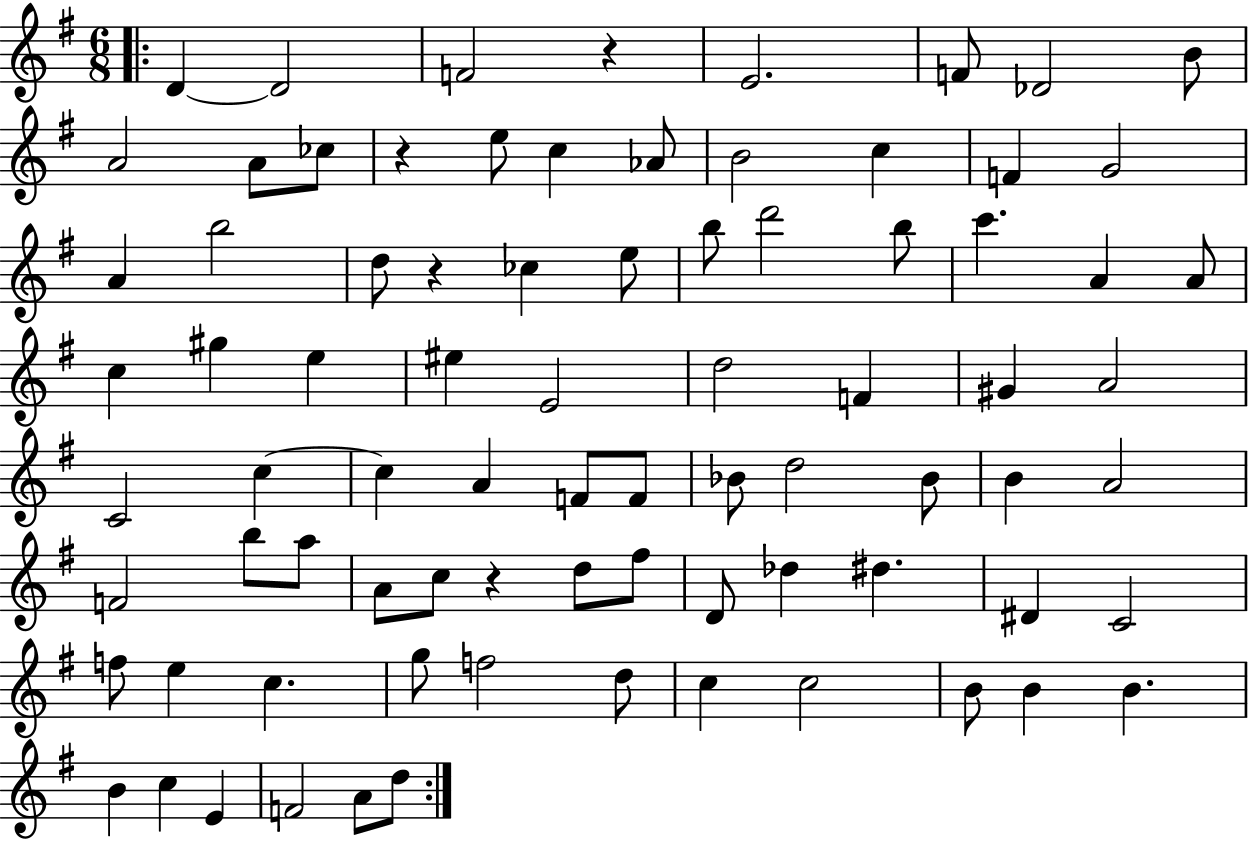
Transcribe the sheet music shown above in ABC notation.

X:1
T:
M:6/8
L:1/8
K:G
|: D2- D4 | =F4 z2 | E6 | =F _D4 B |
A4 A _c | z2 e c2 _A | B4 c2 | =F2 G4 |
A2 b4 | d z2 _c2 e | b d'4 b | c'3 A2 A |
c2 ^g2 e2 | ^e2 =E4 | d4 =F2 | ^G2 A4 |
C4 c2- | c2 A2 =F =F | _B d4 _B | B2 A4 |
=F4 b a | A c z2 d f | D _d2 ^d3 | ^D2 C4 |
=f e2 c3 | g =f4 d | c2 c4 | B B2 B3 |
B2 c2 E2 | =F4 A d :|